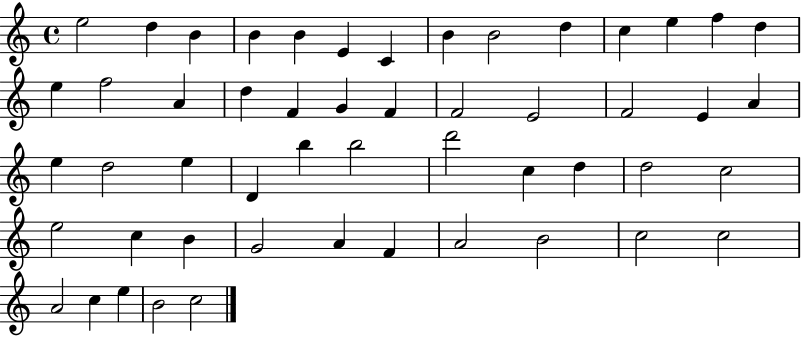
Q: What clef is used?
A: treble